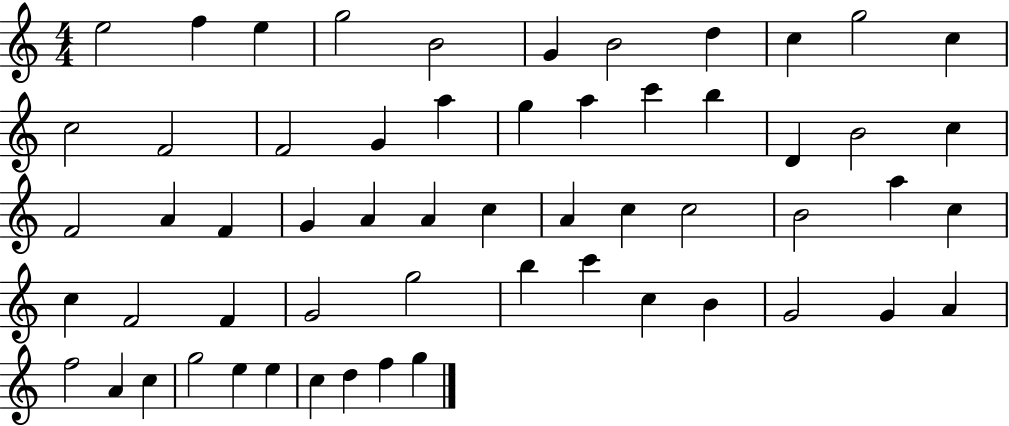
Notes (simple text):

E5/h F5/q E5/q G5/h B4/h G4/q B4/h D5/q C5/q G5/h C5/q C5/h F4/h F4/h G4/q A5/q G5/q A5/q C6/q B5/q D4/q B4/h C5/q F4/h A4/q F4/q G4/q A4/q A4/q C5/q A4/q C5/q C5/h B4/h A5/q C5/q C5/q F4/h F4/q G4/h G5/h B5/q C6/q C5/q B4/q G4/h G4/q A4/q F5/h A4/q C5/q G5/h E5/q E5/q C5/q D5/q F5/q G5/q